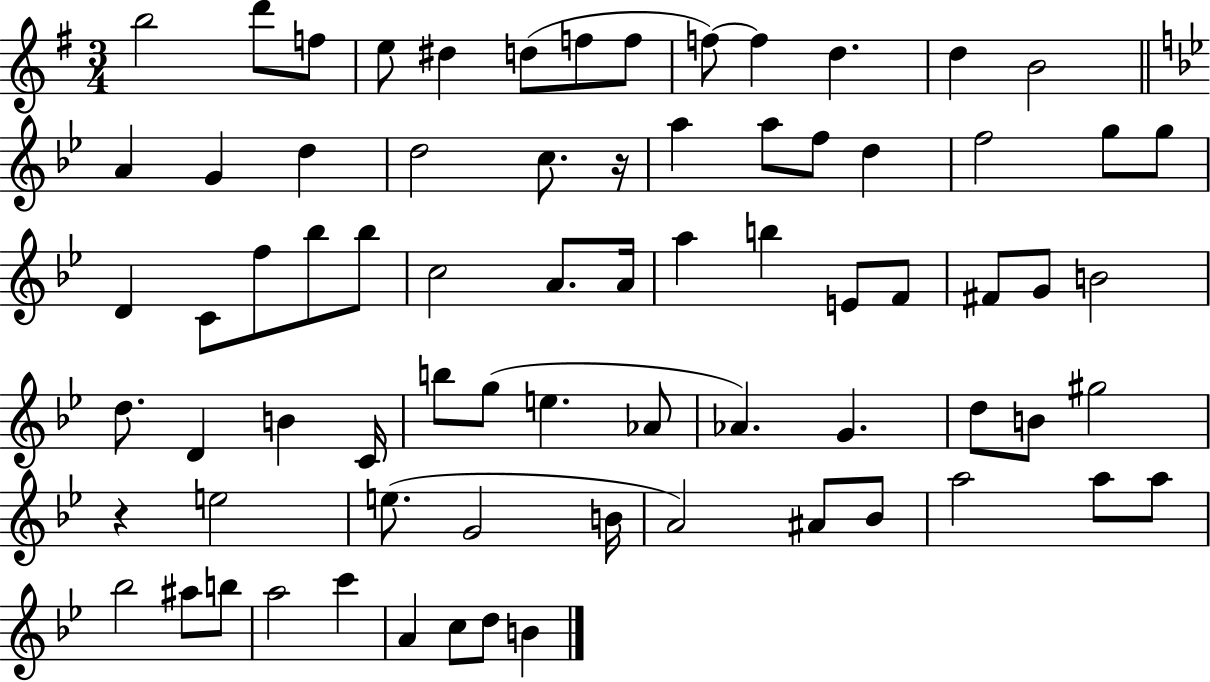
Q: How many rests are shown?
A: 2